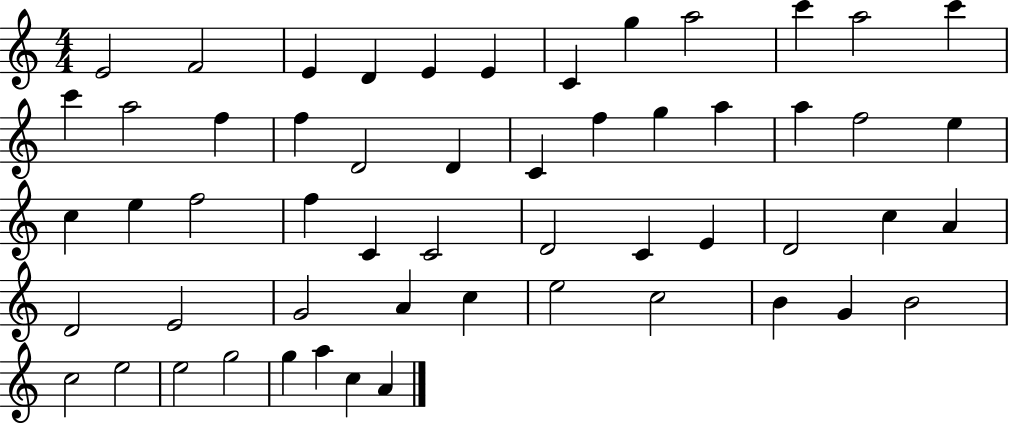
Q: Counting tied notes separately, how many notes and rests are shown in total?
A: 55